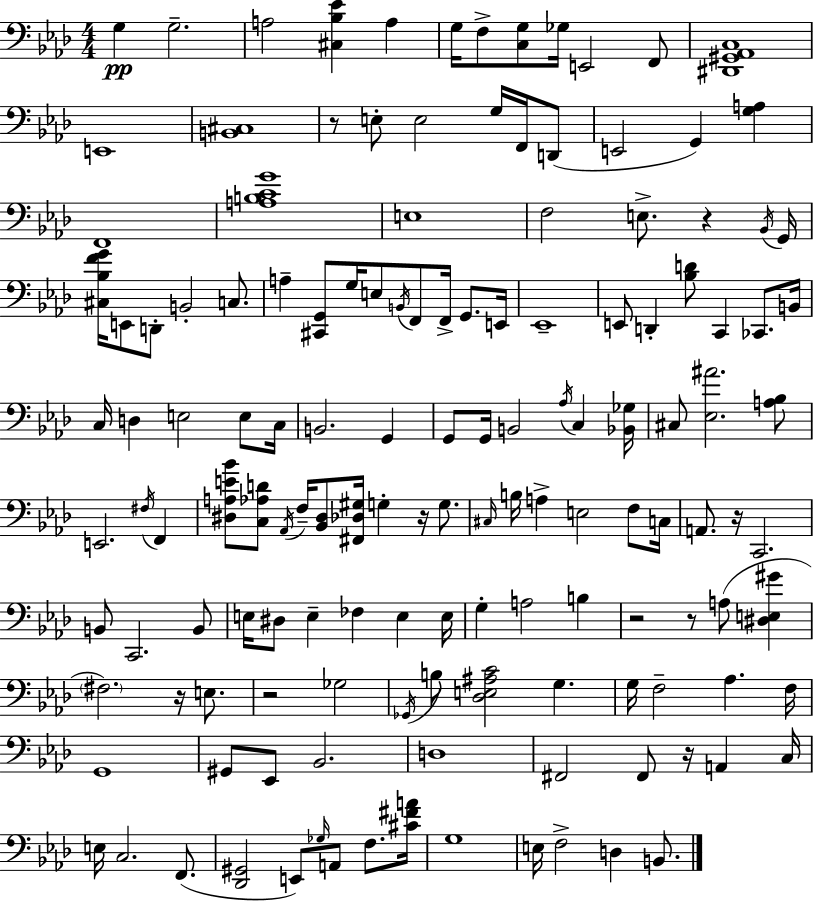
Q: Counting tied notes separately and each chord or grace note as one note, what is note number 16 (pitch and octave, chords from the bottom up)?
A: E3